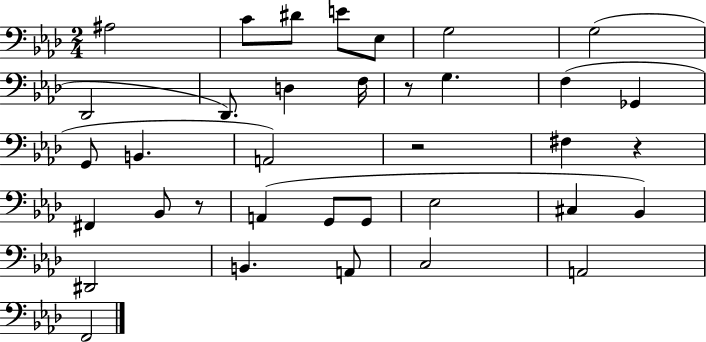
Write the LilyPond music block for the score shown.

{
  \clef bass
  \numericTimeSignature
  \time 2/4
  \key aes \major
  ais2 | c'8 dis'8 e'8 ees8 | g2 | g2( | \break des,2 | des,8.) d4 f16 | r8 g4. | f4( ges,4 | \break g,8 b,4. | a,2) | r2 | fis4 r4 | \break fis,4 bes,8 r8 | a,4( g,8 g,8 | ees2 | cis4 bes,4) | \break dis,2 | b,4. a,8 | c2 | a,2 | \break f,2 | \bar "|."
}